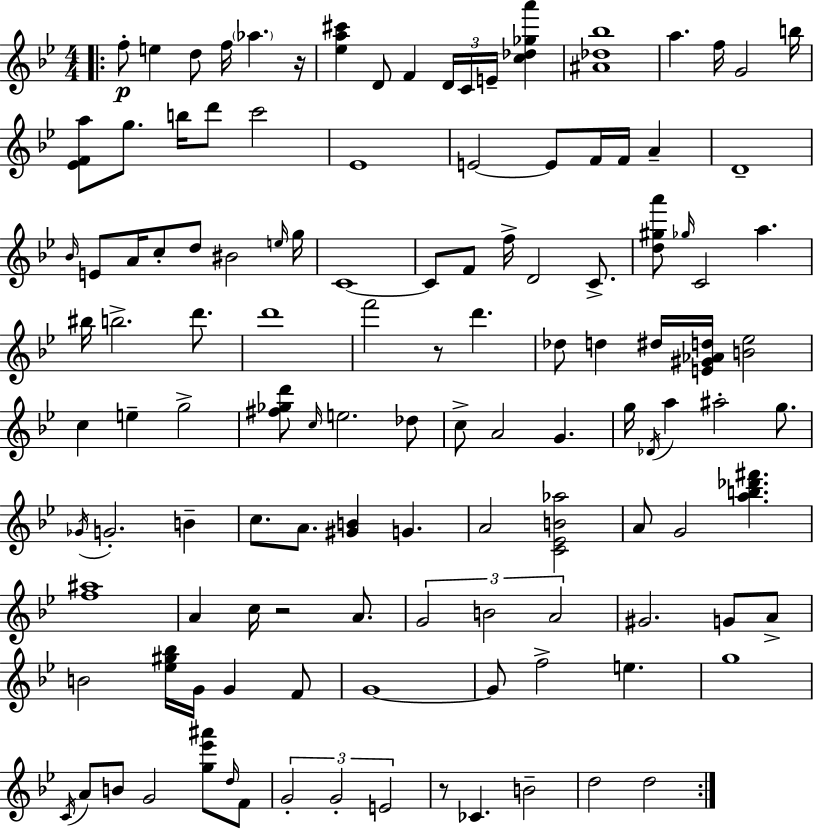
{
  \clef treble
  \numericTimeSignature
  \time 4/4
  \key g \minor
  \repeat volta 2 { \bar ".|:" f''8-.\p e''4 d''8 f''16 \parenthesize aes''4. r16 | <ees'' a'' cis'''>4 d'8 f'4 \tuplet 3/2 { d'16 c'16 e'16-- } <c'' des'' ges'' a'''>4 | <ais' des'' bes''>1 | a''4. f''16 g'2 b''16 | \break <ees' f' a''>8 g''8. b''16 d'''8 c'''2 | ees'1 | e'2~ e'8 f'16 f'16 a'4-- | d'1-- | \break \grace { bes'16 } e'8 a'16 c''8-. d''8 bis'2 \grace { e''16 } g''16 | c'1~ | c'8 f'8 f''16-> d'2 c'8.-> | <d'' gis'' a'''>8 \grace { ges''16 } c'2 a''4. | \break bis''16 b''2.-> d'''8. | d'''1 | f'''2 r8 d'''4. | des''8 d''4 dis''16 <e' gis' aes' d''>16 <b' ees''>2 | \break c''4 e''4-- g''2-> | <fis'' ges'' d'''>8 \grace { c''16 } e''2. des''8 | c''8-> a'2 g'4. | g''16 \acciaccatura { des'16 } a''4 ais''2-. g''8. | \break \acciaccatura { ges'16 } g'2.-. b'4-- | c''8. a'8. <gis' b'>4 g'4. | a'2 <c' ees' b' aes''>2 | a'8 g'2 <a'' b'' des''' fis'''>4. | \break <f'' ais''>1 | a'4 c''16 r2 a'8. | \tuplet 3/2 { g'2 b'2 a'2 } | gis'2. g'8 a'8-> | \break b'2 <ees'' gis'' bes''>16 g'16 g'4 f'8 | g'1~ | g'8 f''2-> e''4. | g''1 | \break \acciaccatura { c'16 } a'8 b'8 g'2 <g'' ees''' ais'''>8 \grace { d''16 } f'8 | \tuplet 3/2 { g'2-. g'2-. e'2 } | r8 ces'4. b'2-- | d''2 d''2 | \break }
}